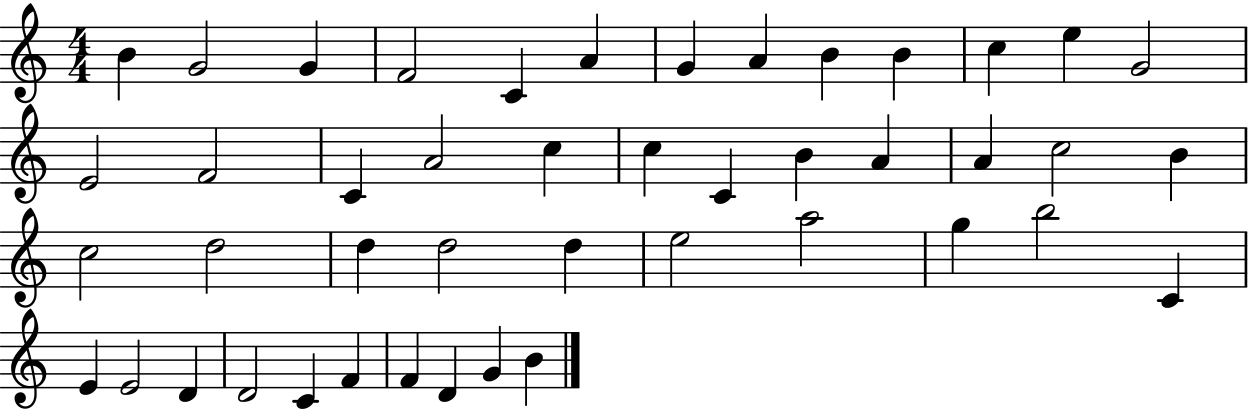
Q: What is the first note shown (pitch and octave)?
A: B4